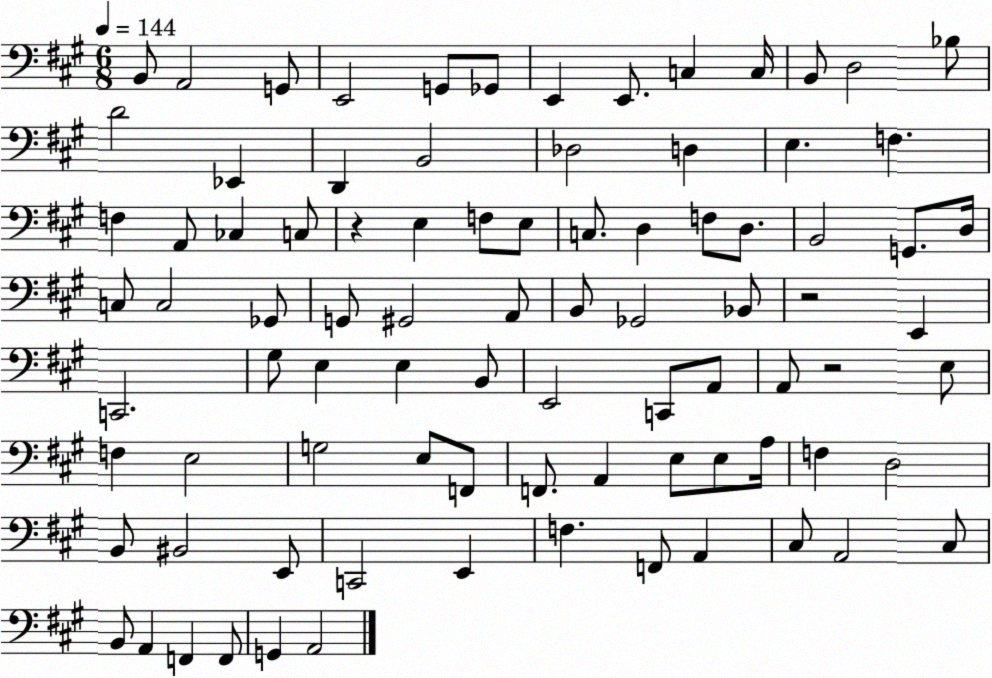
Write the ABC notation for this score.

X:1
T:
M:6/8
L:1/8
Q:1/4=144
K:A clef=bass
B,, A,,4 =G,, | E,,4 =G,, _G,, | E,,2 E,,3/2 =C,2 =C,/2 | B,, D,4 _B, |
D4 _E,,2 | D,,2 B,,4 | _D,4 =D,2 | E,3 =F,3 |
=F,2 A,, _C,2 =C, | z2 E,2 =F, E, | =C,3/2 D,2 =F, D,3/2 | B,,4 =G,,3/2 D,/2 |
=C, =C,4 _G,, | =G,, ^G,,4 A,, | B,, _G,,4 _B,, | z4 E,,2 |
=C,,6 | G, E,2 E,2 B,, | E,,4 =C,, A,, | A,, z4 E, |
=F,2 E,4 | =G,4 E, =F,, | =F,,3/2 A,,2 E, E, A,/2 | =F,2 D,4 |
B,, ^B,,4 E,, | =C,,4 E,,2 | =F,3 =F,, A,,2 | C, A,,4 C, |
B,, A,,2 =F,,2 =F,, | =G,,2 A,,4 |]